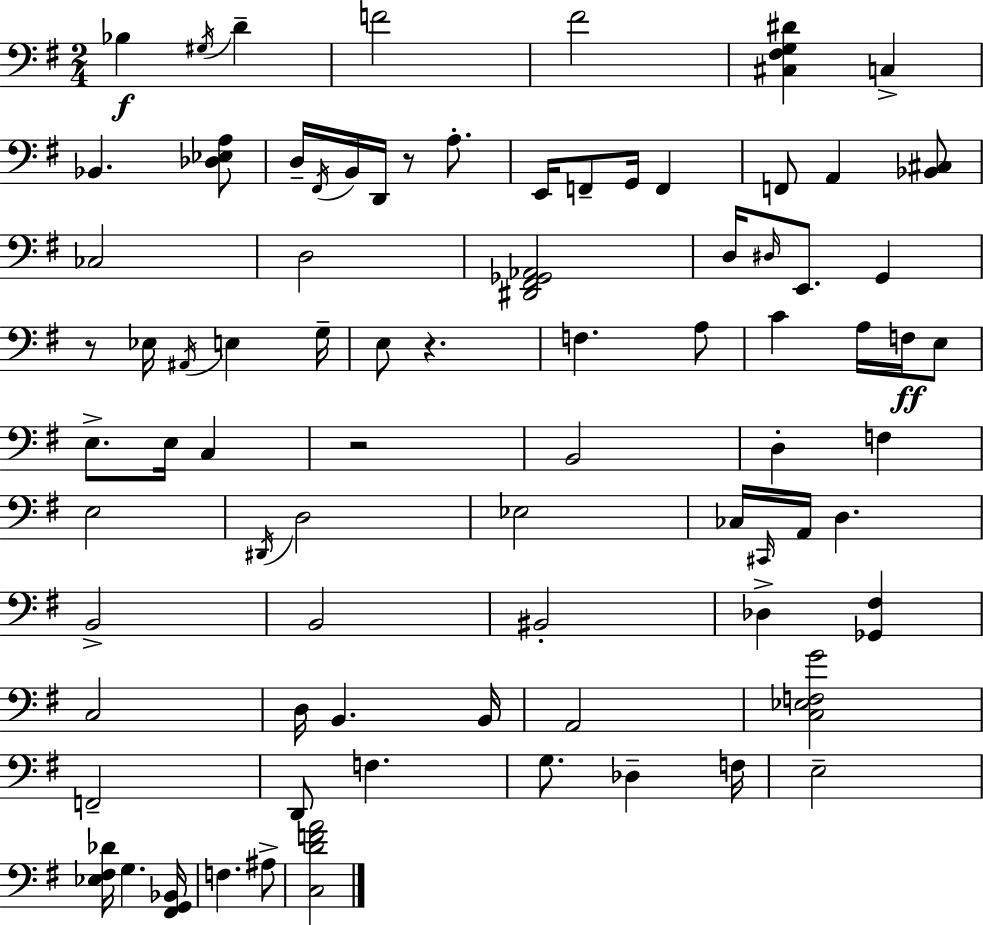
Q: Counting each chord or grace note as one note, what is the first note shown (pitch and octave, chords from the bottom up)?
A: Bb3